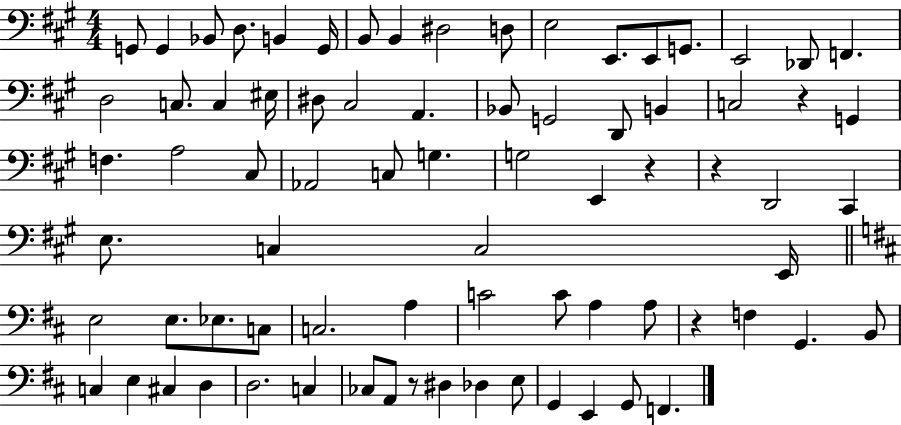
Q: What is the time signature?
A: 4/4